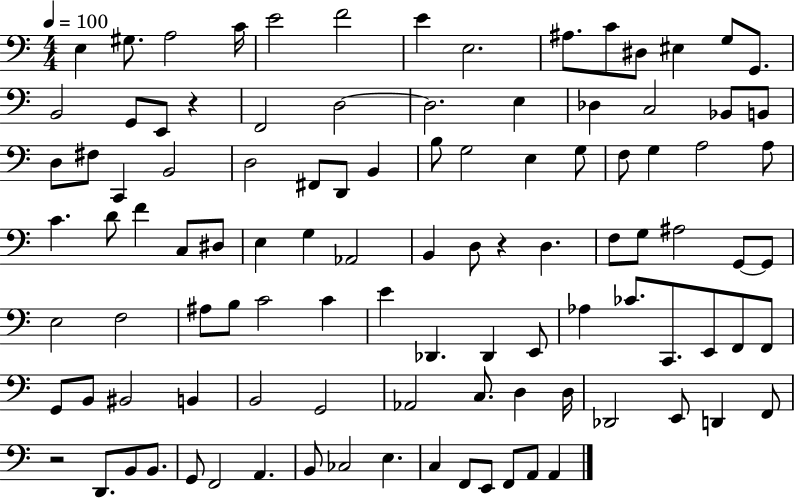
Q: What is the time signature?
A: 4/4